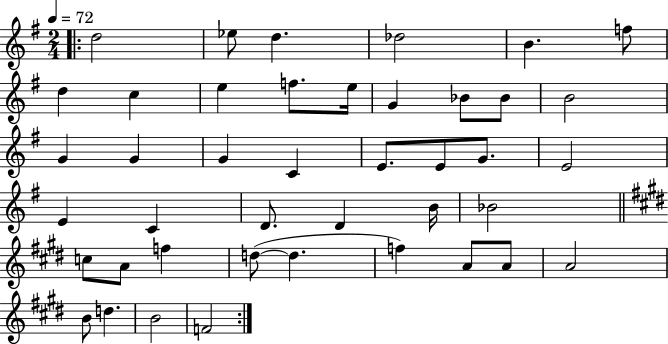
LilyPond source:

{
  \clef treble
  \numericTimeSignature
  \time 2/4
  \key g \major
  \tempo 4 = 72
  \repeat volta 2 { \bar ".|:" d''2 | ees''8 d''4. | des''2 | b'4. f''8 | \break d''4 c''4 | e''4 f''8. e''16 | g'4 bes'8 bes'8 | b'2 | \break g'4 g'4 | g'4 c'4 | e'8. e'8 g'8. | e'2 | \break e'4 c'4 | d'8. d'4 b'16 | bes'2 | \bar "||" \break \key e \major c''8 a'8 f''4 | d''8~( d''4. | f''4) a'8 a'8 | a'2 | \break b'8 d''4. | b'2 | f'2 | }
}